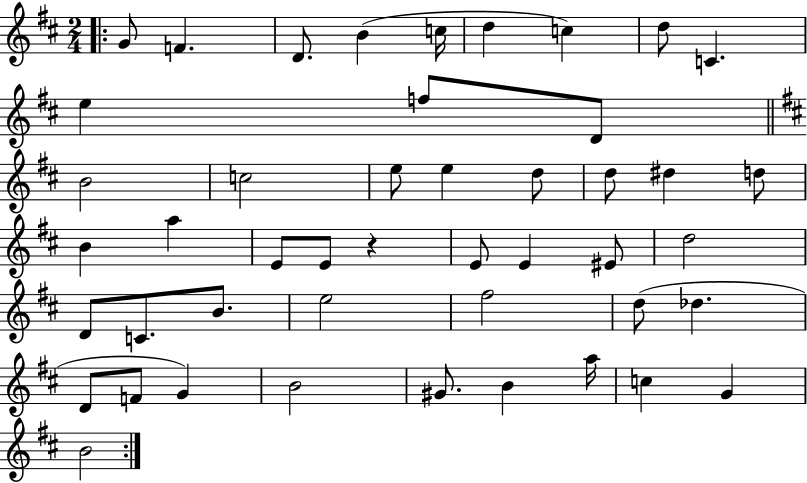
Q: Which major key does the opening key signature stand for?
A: D major